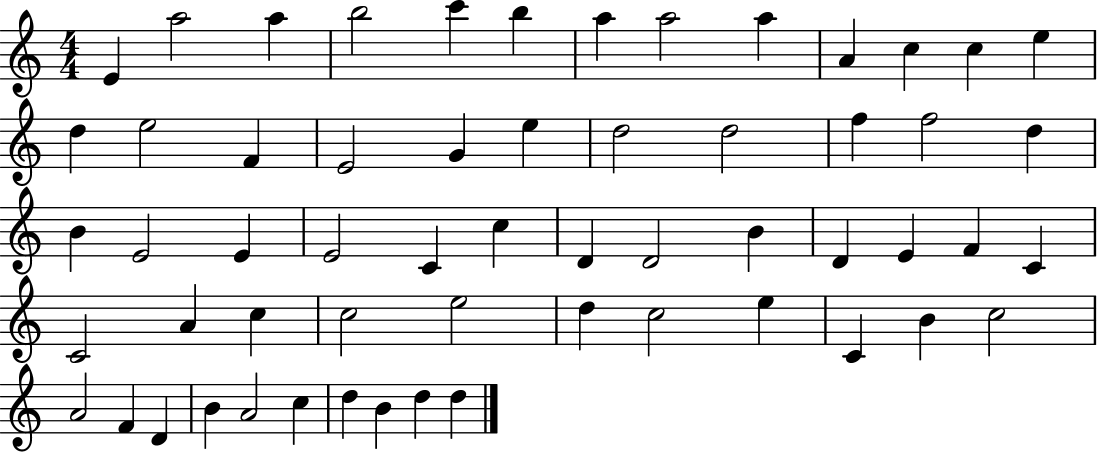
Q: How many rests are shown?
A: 0